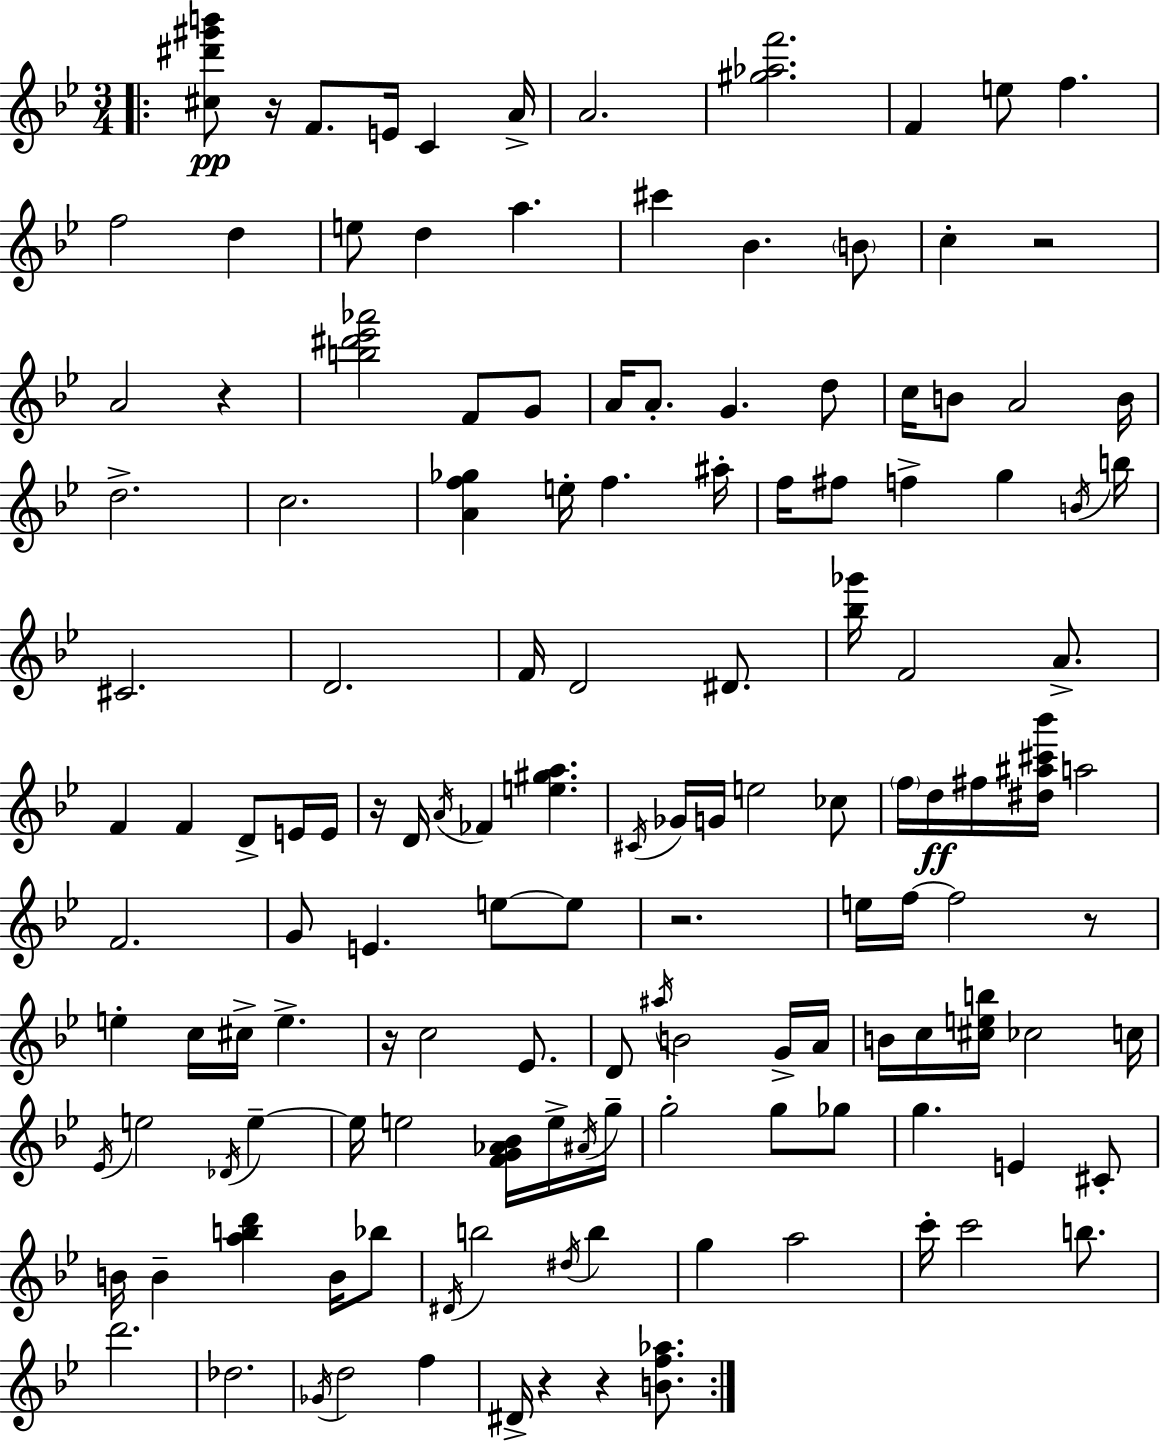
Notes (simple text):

[C#5,D#6,G#6,B6]/e R/s F4/e. E4/s C4/q A4/s A4/h. [G#5,Ab5,F6]/h. F4/q E5/e F5/q. F5/h D5/q E5/e D5/q A5/q. C#6/q Bb4/q. B4/e C5/q R/h A4/h R/q [B5,D#6,Eb6,Ab6]/h F4/e G4/e A4/s A4/e. G4/q. D5/e C5/s B4/e A4/h B4/s D5/h. C5/h. [A4,F5,Gb5]/q E5/s F5/q. A#5/s F5/s F#5/e F5/q G5/q {B4/s} B5/s C#4/h. D4/h. F4/s D4/h D#4/e. [Bb5,Gb6]/s F4/h A4/e. F4/q F4/q D4/e E4/s E4/s R/s D4/s {A4/s} Fb4/q [E5,G#5,A5]/q. {C#4/s} Gb4/s G4/s E5/h Cb5/e F5/s D5/s F#5/s [D#5,A#5,C#6,Bb6]/s A5/h F4/h. G4/e E4/q. E5/e E5/e R/h. E5/s F5/s F5/h R/e E5/q C5/s C#5/s E5/q. R/s C5/h Eb4/e. D4/e {A#5/s} B4/h G4/s A4/s B4/s C5/s [C#5,E5,B5]/s Cb5/h C5/s {Eb4/s} E5/h {Db4/s} E5/q E5/s E5/h [F4,G4,Ab4,Bb4]/s E5/s {A#4/s} G5/s G5/h G5/e Gb5/e G5/q. E4/q C#4/e B4/s B4/q [A5,B5,D6]/q B4/s Bb5/e {D#4/s} B5/h {D#5/s} B5/q G5/q A5/h C6/s C6/h B5/e. D6/h. Db5/h. {Gb4/s} D5/h F5/q D#4/s R/q R/q [B4,F5,Ab5]/e.